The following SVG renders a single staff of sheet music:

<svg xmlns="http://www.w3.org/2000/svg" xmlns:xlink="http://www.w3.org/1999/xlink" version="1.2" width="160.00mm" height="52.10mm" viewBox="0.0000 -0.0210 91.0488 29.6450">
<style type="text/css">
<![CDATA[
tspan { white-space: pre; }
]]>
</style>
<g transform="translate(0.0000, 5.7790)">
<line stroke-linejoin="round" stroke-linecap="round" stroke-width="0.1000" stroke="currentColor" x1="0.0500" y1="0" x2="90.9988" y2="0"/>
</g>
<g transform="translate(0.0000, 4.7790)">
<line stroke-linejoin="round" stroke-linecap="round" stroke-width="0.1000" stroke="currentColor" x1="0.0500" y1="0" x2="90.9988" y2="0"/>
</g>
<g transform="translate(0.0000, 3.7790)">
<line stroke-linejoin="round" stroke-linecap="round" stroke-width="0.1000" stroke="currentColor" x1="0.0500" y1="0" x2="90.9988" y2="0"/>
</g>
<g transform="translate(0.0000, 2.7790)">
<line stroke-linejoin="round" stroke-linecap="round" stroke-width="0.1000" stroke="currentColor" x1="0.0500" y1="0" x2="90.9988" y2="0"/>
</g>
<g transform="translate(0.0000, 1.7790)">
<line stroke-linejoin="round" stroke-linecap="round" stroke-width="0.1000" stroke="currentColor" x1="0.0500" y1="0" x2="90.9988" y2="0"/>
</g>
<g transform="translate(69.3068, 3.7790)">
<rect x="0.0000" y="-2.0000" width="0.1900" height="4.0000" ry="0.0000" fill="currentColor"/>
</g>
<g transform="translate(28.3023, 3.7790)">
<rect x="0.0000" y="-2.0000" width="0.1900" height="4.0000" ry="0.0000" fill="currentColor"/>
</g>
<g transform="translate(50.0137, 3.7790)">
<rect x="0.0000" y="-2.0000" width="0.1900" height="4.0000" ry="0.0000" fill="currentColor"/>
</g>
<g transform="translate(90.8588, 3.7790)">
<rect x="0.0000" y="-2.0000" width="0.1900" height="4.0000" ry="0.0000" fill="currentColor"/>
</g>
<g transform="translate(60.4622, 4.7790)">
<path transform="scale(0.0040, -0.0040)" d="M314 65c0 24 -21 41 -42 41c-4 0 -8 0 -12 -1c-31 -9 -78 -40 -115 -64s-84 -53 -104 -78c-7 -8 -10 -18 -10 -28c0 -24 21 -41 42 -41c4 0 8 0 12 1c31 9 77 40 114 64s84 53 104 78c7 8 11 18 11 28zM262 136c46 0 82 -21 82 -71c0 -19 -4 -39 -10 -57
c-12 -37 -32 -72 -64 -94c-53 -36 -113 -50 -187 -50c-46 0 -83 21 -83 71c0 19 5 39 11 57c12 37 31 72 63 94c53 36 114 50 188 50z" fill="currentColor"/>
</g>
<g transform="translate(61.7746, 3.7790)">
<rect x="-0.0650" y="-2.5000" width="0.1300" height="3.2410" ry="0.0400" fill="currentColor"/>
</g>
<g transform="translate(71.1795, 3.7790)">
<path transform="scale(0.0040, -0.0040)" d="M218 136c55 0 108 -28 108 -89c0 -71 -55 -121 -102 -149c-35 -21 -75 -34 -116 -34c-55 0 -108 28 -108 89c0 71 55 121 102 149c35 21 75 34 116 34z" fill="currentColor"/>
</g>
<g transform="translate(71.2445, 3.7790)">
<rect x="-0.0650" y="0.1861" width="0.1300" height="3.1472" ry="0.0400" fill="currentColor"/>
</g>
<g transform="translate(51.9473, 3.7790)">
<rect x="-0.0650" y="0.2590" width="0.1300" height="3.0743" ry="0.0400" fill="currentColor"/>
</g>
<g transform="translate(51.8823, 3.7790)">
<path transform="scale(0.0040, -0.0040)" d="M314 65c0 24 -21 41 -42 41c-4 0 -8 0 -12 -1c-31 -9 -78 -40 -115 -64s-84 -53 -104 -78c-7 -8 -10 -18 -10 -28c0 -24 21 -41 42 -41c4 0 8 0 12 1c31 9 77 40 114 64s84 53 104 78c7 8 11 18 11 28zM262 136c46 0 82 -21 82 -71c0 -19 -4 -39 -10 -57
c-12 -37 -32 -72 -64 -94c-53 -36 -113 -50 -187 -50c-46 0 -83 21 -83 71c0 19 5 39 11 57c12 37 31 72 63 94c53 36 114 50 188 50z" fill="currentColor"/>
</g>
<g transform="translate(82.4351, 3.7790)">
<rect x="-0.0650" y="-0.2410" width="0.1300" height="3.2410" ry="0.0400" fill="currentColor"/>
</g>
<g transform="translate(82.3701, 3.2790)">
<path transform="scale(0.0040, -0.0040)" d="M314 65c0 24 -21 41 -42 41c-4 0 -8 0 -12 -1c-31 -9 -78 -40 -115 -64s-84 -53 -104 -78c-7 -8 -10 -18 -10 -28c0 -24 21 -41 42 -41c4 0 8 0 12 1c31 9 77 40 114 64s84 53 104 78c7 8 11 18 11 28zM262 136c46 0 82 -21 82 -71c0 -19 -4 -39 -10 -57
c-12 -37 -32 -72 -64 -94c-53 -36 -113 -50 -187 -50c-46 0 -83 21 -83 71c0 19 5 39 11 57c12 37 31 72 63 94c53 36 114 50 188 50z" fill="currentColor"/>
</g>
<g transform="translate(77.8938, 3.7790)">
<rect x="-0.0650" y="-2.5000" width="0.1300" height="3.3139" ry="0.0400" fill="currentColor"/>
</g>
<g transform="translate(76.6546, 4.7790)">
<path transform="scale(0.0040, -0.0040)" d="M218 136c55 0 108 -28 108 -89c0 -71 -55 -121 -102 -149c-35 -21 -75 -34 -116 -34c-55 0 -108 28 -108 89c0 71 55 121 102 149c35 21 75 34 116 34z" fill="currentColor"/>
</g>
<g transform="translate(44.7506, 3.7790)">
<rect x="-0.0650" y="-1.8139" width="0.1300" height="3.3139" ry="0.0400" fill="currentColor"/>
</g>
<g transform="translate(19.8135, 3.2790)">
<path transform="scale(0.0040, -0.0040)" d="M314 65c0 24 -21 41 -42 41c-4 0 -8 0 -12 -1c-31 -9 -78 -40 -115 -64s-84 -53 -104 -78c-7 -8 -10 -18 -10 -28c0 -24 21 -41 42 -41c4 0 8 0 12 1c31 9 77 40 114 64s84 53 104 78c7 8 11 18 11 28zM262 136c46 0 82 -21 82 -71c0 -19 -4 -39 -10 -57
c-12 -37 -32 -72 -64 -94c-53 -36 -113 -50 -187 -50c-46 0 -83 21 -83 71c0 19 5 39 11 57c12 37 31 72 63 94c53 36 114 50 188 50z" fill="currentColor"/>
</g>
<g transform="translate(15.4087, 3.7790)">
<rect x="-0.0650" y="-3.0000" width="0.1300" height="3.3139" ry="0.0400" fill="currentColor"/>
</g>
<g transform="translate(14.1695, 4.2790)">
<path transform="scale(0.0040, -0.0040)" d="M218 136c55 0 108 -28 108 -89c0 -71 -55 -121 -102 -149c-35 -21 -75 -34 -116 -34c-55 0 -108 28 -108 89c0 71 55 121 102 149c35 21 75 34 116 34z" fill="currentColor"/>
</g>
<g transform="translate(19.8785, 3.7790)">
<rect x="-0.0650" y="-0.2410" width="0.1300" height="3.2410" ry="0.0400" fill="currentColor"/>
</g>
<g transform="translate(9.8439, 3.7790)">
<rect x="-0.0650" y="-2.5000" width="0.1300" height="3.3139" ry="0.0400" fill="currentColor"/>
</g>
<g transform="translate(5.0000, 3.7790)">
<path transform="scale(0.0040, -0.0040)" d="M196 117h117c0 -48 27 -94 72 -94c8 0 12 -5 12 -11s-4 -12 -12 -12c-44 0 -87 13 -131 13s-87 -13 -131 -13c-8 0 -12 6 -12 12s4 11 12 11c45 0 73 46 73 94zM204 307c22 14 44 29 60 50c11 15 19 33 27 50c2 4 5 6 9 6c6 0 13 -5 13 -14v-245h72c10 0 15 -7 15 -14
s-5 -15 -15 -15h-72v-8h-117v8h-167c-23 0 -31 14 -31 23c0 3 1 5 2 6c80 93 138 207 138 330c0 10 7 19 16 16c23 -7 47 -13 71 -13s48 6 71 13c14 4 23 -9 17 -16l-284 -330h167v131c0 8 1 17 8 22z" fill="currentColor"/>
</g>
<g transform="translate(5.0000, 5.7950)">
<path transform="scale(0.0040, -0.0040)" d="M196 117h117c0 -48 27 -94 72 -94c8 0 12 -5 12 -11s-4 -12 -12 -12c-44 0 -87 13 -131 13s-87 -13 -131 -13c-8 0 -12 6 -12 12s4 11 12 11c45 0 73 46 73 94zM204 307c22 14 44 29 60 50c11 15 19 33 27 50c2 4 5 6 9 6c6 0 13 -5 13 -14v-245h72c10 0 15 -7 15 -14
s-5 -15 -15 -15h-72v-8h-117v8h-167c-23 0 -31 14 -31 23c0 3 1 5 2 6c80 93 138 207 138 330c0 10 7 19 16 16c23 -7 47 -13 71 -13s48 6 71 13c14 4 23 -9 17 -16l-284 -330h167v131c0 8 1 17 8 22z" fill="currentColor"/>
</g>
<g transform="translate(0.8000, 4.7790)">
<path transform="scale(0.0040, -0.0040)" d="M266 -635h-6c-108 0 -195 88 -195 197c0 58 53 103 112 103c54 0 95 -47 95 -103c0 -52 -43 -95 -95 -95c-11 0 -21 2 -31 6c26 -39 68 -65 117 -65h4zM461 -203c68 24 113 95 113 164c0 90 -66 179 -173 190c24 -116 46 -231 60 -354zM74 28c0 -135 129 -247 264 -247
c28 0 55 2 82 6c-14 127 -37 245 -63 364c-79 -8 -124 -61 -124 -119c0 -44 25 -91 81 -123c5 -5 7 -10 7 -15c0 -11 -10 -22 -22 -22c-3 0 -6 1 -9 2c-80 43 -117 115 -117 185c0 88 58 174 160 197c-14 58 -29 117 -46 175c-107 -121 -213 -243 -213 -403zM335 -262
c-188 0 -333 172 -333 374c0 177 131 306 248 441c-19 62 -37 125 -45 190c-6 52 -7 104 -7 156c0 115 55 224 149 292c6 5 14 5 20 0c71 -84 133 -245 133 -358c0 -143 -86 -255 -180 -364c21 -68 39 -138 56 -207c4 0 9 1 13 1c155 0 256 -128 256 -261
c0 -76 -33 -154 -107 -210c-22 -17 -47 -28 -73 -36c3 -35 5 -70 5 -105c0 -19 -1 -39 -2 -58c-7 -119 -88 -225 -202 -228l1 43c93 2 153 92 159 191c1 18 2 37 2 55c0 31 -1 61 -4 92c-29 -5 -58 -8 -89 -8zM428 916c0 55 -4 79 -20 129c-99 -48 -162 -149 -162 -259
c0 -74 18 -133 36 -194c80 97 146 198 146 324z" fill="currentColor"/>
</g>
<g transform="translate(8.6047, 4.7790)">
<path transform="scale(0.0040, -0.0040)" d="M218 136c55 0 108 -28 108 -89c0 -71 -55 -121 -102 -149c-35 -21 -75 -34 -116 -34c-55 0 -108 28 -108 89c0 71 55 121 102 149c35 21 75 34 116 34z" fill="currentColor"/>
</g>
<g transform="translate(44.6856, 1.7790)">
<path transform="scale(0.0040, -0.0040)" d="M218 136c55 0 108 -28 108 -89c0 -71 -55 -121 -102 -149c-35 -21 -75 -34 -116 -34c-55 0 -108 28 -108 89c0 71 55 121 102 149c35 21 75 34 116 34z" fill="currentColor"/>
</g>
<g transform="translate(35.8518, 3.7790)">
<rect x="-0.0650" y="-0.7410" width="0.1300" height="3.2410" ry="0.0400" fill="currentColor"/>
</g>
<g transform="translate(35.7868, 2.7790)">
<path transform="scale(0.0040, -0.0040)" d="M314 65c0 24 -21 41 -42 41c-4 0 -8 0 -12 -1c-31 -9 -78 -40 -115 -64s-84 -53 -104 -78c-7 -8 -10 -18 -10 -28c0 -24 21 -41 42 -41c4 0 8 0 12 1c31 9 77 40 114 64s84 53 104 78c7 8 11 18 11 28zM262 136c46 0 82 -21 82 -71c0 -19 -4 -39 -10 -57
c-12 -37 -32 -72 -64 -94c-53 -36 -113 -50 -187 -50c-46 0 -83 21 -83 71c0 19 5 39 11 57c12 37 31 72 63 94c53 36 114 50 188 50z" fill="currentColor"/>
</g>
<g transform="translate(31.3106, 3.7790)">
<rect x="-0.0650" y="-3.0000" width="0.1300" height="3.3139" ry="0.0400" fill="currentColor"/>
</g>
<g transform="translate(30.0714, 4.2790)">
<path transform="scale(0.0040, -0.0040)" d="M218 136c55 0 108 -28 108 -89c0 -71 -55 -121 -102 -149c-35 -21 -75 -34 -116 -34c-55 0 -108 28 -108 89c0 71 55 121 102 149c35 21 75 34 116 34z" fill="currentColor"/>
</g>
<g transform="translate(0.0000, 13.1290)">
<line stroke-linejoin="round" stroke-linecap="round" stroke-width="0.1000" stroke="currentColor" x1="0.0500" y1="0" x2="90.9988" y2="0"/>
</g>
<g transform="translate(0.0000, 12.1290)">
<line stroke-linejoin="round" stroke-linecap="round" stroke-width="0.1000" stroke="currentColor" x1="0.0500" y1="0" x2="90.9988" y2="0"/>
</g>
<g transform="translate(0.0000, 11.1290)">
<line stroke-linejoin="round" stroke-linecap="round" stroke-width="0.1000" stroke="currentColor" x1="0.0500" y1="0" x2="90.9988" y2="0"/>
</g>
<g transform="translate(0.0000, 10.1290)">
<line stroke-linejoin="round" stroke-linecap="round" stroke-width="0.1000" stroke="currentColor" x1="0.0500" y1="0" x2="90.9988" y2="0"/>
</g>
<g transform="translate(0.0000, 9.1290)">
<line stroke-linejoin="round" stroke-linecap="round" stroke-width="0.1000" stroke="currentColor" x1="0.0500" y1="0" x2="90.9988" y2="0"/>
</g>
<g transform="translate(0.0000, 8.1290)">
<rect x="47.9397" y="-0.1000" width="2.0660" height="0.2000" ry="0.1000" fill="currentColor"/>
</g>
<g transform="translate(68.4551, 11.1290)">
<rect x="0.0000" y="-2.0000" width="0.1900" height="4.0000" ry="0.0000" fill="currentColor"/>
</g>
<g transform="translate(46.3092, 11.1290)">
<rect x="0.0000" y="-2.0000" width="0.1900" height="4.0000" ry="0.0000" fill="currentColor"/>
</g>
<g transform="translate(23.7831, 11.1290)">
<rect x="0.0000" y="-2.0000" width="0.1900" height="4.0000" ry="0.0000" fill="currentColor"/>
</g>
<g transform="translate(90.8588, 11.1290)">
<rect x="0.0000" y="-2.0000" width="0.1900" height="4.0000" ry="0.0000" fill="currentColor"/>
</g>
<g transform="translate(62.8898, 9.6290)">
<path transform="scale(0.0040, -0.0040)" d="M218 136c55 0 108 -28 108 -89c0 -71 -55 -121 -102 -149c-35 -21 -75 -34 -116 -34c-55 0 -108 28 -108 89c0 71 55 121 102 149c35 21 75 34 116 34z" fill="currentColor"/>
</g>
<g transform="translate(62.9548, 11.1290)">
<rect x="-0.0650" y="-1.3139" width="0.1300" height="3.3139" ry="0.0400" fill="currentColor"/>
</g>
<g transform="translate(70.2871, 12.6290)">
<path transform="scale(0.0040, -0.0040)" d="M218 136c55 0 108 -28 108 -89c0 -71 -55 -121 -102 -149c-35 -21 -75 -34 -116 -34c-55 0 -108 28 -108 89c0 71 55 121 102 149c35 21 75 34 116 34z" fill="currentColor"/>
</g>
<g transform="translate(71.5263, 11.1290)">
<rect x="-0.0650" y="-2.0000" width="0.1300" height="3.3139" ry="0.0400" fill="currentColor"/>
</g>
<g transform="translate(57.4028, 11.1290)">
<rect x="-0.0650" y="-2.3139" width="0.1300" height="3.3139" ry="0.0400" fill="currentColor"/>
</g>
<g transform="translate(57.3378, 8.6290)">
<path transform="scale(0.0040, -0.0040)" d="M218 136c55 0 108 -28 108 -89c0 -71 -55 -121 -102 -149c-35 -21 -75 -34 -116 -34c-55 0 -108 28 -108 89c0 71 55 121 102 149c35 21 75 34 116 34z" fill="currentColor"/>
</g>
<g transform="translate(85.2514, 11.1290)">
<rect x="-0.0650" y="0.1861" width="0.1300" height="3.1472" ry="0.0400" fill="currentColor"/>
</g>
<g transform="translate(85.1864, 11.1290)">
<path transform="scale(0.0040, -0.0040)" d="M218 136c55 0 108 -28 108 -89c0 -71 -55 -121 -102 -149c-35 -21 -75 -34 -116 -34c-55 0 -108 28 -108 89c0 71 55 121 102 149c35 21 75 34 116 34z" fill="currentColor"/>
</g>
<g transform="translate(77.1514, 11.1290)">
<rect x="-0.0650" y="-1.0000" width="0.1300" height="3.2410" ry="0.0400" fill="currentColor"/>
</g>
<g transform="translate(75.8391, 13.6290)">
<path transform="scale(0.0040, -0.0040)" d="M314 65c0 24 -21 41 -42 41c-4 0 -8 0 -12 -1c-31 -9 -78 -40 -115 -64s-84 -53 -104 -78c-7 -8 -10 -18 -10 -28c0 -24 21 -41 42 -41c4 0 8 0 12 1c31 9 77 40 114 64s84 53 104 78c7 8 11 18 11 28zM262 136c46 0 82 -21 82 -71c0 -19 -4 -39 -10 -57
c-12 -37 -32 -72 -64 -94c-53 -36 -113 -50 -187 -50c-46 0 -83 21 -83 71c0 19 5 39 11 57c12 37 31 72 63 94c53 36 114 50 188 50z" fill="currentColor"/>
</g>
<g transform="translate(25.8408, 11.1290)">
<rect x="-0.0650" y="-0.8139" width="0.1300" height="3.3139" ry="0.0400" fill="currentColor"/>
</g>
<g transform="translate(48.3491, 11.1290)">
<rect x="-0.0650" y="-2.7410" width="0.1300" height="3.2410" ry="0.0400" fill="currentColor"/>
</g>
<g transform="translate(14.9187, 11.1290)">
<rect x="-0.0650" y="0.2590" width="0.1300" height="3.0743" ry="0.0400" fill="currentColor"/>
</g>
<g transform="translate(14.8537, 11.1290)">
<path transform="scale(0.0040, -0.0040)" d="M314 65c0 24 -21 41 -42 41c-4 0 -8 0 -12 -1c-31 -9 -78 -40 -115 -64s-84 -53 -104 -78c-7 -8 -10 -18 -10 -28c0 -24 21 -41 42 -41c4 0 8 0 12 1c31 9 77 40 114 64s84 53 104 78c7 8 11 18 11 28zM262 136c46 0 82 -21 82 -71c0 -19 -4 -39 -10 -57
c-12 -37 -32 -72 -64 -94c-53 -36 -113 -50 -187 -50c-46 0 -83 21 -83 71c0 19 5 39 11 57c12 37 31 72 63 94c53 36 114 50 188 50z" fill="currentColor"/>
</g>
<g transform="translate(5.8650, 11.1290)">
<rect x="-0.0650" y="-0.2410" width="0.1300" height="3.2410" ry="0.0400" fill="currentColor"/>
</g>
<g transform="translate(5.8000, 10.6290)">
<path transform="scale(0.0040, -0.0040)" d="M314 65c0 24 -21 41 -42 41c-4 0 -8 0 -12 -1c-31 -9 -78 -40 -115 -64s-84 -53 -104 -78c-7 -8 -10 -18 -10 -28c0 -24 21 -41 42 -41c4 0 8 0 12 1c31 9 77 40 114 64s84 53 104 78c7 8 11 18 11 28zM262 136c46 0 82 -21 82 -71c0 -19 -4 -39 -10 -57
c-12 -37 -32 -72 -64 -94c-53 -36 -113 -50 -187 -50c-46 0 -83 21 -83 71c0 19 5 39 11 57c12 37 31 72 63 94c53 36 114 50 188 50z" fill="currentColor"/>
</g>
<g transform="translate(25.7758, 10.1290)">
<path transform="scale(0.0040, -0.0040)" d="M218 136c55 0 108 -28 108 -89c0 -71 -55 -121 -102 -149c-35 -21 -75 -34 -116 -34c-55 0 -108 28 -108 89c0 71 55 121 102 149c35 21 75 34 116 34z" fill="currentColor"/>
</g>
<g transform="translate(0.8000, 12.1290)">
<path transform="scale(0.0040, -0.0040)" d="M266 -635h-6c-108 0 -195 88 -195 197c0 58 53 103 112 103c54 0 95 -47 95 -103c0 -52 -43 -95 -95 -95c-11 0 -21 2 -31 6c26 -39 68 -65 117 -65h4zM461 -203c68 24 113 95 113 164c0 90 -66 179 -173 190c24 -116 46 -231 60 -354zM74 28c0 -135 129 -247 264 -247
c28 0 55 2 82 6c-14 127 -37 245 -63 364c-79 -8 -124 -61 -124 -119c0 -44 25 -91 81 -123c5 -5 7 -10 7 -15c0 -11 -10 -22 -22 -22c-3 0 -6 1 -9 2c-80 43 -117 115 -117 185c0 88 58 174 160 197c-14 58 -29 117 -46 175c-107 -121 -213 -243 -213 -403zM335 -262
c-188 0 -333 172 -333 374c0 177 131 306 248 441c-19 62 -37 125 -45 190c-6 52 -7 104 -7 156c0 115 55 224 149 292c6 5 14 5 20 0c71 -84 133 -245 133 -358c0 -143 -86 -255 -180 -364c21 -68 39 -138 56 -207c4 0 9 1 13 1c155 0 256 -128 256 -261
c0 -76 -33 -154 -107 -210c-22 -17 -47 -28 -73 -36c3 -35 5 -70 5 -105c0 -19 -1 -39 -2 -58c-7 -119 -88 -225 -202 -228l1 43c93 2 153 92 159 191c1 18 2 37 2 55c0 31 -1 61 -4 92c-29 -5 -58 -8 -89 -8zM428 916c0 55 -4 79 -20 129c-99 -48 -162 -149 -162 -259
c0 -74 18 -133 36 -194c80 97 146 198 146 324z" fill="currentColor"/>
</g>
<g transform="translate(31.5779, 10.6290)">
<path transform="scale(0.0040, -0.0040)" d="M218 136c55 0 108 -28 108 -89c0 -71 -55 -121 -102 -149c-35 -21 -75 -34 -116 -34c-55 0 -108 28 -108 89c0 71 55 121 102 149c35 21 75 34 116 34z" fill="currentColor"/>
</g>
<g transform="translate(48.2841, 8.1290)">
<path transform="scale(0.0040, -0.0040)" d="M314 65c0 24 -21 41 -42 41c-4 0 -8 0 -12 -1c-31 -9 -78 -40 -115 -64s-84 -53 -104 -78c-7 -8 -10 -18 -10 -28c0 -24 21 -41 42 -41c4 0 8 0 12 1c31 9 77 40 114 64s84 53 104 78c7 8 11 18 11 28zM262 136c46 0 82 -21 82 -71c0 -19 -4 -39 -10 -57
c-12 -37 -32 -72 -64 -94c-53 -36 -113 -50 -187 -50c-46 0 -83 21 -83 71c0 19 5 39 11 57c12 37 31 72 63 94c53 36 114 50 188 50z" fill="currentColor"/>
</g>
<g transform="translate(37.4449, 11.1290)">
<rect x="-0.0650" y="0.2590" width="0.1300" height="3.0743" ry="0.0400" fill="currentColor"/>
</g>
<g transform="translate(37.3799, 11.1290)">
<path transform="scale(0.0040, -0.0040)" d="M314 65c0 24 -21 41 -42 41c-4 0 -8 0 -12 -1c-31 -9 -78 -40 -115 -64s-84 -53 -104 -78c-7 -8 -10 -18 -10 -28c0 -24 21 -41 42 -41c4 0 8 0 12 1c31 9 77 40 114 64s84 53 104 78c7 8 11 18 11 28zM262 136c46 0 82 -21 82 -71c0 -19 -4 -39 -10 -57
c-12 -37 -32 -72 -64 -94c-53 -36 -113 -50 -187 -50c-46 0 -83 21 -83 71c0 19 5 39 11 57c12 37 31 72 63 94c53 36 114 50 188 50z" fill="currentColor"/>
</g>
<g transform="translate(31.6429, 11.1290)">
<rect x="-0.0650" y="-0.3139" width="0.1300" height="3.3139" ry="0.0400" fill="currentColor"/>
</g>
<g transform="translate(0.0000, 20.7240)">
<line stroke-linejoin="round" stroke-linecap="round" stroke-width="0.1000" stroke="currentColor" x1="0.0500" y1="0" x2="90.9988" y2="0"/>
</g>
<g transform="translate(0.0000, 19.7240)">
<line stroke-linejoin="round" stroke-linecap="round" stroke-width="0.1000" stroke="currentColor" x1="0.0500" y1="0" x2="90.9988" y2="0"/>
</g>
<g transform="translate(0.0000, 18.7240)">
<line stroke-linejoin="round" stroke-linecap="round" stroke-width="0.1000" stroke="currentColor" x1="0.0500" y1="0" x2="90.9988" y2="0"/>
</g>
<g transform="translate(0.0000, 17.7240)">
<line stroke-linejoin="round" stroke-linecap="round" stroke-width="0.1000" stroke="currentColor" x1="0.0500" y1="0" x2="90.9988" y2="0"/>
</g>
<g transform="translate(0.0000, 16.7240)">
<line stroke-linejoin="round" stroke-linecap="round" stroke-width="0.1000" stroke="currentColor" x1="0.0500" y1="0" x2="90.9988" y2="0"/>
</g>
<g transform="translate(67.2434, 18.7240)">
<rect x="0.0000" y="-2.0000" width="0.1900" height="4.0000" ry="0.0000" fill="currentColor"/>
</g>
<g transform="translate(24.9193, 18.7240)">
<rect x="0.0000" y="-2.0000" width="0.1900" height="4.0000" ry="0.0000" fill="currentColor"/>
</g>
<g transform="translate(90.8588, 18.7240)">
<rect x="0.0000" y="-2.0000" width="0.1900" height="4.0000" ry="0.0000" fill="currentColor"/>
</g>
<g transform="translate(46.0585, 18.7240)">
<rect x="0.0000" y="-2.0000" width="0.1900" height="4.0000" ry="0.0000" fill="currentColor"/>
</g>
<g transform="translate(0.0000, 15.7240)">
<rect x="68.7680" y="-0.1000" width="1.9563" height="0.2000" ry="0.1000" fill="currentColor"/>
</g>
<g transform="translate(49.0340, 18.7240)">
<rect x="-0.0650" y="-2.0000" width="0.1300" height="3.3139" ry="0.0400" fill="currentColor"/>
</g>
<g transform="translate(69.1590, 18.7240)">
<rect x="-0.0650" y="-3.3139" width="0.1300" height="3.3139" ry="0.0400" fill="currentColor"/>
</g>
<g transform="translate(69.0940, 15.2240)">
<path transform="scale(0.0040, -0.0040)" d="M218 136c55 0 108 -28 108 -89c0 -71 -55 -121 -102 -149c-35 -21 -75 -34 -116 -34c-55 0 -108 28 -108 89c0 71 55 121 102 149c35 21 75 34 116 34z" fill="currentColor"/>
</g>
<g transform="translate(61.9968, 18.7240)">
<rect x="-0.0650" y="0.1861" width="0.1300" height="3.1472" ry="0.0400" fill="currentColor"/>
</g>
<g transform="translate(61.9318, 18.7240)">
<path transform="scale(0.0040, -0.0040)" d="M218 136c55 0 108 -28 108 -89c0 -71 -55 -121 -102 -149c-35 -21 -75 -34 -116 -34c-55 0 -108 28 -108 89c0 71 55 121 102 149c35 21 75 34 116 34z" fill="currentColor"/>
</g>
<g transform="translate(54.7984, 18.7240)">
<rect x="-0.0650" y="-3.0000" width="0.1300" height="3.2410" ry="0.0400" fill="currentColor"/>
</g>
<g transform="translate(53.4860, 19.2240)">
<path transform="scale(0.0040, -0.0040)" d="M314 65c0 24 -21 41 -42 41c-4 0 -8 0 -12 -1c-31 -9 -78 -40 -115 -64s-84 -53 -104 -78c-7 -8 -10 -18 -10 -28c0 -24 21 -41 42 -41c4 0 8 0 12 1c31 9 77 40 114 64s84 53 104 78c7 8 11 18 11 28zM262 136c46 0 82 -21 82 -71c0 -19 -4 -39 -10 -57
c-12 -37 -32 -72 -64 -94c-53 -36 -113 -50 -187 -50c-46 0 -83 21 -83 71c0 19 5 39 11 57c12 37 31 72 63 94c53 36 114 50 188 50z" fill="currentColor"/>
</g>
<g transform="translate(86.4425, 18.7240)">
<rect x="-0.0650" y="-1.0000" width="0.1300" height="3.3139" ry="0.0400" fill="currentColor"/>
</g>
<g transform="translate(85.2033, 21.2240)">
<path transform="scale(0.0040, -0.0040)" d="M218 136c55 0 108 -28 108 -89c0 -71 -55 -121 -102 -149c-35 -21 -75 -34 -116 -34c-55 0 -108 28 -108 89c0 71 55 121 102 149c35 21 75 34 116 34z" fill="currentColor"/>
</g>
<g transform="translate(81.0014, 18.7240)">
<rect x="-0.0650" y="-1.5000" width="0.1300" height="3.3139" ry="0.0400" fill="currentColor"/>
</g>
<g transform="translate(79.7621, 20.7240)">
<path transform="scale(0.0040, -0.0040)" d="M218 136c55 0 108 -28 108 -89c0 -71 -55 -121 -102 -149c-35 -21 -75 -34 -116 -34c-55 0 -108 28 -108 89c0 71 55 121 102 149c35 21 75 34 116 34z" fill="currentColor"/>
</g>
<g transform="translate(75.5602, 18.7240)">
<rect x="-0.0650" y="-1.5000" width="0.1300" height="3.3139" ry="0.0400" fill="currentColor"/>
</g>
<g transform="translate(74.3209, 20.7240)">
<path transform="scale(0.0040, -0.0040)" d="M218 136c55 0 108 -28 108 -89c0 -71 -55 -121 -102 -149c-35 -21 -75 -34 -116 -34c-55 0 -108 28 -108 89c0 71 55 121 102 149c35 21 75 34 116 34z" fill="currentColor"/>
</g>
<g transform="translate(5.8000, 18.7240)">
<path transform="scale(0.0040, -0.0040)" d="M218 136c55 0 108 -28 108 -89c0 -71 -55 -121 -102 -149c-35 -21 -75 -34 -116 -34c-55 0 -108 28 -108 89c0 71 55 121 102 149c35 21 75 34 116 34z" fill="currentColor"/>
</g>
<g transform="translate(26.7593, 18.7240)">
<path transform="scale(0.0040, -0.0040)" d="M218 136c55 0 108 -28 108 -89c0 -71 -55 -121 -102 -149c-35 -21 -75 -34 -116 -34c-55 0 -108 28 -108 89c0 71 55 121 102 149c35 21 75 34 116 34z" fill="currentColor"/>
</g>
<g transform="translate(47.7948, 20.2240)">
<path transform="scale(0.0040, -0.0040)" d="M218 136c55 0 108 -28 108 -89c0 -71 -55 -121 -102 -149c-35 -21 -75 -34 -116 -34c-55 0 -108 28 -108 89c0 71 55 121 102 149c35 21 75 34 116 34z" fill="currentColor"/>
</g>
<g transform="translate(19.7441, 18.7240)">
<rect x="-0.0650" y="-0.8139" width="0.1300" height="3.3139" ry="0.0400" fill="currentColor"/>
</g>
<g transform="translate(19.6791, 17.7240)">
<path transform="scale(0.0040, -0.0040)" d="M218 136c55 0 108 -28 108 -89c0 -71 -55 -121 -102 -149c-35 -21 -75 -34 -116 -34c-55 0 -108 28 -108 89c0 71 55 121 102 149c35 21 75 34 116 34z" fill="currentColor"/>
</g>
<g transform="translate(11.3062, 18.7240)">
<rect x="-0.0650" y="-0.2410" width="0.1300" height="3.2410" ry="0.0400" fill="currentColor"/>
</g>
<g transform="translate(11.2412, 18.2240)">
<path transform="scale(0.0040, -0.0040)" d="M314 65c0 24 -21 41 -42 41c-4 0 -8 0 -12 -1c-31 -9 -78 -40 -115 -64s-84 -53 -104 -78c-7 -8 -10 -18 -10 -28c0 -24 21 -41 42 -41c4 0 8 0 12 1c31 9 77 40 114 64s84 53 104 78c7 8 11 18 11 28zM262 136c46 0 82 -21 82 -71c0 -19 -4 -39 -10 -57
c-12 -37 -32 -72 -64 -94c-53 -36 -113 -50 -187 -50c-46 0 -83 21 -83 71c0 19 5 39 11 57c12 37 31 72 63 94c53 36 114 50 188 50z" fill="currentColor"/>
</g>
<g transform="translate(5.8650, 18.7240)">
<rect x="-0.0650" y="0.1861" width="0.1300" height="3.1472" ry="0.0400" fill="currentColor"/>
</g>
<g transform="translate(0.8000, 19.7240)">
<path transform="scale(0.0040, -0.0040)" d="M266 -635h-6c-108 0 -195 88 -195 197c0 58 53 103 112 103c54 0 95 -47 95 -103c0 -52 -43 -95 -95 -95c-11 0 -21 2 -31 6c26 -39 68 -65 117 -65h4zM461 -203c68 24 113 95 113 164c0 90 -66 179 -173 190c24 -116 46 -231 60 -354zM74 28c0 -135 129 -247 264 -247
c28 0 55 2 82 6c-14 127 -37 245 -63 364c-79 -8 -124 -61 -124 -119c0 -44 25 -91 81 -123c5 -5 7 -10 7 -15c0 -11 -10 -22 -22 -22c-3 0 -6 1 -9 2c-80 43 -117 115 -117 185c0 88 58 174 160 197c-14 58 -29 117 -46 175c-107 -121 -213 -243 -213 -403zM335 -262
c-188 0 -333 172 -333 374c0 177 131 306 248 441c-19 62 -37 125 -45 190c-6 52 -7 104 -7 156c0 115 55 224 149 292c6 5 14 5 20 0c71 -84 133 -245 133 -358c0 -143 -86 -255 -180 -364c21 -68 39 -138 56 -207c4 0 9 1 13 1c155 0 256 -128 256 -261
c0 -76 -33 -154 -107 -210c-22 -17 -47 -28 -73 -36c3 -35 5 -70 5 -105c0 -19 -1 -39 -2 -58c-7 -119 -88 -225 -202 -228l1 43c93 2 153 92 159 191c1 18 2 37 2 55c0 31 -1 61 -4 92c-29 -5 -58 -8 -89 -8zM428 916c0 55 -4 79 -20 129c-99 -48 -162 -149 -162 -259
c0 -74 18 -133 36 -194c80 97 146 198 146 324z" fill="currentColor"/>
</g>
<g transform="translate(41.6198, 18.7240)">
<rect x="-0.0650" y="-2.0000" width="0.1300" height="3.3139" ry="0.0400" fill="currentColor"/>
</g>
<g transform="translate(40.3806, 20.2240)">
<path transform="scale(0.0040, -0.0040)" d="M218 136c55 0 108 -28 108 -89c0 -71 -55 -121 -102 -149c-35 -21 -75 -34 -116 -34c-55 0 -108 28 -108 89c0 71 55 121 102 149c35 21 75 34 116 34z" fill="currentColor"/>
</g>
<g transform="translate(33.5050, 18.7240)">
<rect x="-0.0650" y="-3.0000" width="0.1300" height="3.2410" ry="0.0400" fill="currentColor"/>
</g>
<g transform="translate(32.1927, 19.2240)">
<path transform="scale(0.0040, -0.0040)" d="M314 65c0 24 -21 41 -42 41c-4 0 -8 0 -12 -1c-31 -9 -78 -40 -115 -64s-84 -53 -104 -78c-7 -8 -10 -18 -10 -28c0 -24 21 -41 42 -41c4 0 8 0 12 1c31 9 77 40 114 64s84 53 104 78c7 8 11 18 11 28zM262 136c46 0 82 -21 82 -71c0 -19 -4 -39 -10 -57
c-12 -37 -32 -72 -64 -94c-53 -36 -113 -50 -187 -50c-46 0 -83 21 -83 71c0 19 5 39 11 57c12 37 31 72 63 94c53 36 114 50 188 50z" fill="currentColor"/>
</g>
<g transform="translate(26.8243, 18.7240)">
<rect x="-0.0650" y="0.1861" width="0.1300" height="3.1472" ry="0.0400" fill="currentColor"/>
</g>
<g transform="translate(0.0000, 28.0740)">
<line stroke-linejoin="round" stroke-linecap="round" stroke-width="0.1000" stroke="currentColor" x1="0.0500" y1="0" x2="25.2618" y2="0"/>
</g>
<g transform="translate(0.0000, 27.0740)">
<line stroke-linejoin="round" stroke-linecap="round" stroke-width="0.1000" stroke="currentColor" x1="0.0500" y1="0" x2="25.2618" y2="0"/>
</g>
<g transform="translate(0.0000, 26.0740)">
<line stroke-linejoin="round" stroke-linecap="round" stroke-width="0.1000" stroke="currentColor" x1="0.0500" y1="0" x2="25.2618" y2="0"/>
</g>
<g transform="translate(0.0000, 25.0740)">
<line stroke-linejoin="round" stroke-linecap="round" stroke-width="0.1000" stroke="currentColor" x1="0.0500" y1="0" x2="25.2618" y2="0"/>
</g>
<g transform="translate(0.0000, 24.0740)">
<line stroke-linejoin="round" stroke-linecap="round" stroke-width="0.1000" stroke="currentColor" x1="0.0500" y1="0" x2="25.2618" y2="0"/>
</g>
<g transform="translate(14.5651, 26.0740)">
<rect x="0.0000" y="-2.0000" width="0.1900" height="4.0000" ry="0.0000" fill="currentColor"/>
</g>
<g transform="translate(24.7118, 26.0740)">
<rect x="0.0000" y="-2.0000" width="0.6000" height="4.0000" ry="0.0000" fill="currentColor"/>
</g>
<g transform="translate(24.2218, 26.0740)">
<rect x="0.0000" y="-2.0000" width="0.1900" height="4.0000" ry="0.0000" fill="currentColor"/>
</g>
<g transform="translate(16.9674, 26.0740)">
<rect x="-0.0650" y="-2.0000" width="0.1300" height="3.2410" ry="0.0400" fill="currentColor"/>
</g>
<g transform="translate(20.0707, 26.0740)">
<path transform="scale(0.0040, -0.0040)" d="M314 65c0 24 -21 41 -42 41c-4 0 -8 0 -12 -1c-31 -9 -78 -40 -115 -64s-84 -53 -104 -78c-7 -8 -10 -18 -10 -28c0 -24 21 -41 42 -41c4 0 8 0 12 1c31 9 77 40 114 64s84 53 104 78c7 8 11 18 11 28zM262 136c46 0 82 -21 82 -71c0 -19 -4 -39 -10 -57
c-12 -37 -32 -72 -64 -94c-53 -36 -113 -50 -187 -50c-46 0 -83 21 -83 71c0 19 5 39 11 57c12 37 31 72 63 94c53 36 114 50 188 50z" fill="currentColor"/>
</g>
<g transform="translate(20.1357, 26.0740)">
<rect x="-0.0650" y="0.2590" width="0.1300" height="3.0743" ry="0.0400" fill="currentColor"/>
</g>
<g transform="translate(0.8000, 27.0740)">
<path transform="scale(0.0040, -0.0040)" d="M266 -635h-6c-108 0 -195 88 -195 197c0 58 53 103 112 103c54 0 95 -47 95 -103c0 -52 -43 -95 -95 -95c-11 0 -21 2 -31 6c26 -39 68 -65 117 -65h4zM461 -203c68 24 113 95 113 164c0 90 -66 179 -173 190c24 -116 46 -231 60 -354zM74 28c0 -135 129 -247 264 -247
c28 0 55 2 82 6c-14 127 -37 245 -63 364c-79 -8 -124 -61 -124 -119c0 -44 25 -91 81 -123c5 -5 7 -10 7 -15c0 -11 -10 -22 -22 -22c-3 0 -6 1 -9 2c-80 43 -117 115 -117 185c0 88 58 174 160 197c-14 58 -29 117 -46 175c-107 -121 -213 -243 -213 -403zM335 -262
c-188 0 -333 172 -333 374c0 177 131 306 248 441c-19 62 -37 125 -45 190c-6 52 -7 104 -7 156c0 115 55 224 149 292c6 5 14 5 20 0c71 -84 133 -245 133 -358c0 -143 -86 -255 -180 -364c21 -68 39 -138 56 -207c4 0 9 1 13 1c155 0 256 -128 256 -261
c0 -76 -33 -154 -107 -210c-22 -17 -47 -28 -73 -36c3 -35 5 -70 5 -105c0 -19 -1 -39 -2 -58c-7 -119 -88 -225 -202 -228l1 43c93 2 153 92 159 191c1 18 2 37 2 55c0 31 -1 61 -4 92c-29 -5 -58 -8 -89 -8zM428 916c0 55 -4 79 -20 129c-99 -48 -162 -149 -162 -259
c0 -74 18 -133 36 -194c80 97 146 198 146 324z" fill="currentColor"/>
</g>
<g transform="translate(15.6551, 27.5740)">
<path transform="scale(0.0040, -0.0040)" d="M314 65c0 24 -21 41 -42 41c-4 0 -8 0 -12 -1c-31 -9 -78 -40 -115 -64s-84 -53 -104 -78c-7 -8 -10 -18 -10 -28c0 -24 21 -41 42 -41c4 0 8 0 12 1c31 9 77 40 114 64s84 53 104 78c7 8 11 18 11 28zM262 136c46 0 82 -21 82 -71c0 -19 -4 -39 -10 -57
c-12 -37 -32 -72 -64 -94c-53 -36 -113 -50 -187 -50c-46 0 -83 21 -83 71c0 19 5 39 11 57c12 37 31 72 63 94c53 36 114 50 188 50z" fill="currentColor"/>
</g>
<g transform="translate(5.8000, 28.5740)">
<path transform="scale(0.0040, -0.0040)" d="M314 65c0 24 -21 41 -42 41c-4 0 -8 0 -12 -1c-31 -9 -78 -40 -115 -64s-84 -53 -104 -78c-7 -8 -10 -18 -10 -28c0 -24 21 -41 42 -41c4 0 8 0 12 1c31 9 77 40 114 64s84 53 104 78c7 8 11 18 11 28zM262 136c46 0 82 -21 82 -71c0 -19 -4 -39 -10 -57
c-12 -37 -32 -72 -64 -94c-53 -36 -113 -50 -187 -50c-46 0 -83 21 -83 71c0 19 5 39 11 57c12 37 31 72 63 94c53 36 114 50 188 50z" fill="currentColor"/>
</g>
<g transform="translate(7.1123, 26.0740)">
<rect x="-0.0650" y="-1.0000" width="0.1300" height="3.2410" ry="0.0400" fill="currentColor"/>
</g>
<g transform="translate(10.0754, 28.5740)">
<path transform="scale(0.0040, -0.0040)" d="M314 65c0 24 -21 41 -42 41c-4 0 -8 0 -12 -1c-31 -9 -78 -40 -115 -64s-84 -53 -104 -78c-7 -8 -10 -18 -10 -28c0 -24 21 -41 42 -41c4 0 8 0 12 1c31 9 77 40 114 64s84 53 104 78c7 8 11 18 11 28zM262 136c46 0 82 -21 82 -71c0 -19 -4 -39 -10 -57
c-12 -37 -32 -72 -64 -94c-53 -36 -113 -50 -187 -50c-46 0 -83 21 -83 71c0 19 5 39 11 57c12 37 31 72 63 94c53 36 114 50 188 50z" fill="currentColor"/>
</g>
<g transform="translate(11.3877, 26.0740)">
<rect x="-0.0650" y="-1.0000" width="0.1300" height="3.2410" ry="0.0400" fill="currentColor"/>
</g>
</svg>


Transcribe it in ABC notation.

X:1
T:
M:4/4
L:1/8
K:C
G2 A2 c4 | A2 d4 f2 | B4 G4 | B2 G2 c4 |
c4 B4 | d2 c2 B4 | a4 g2 e2 | F2 D4 B2 |
B2 c4 d2 | B2 A4 F2 | F2 A4 B2 | b2 E2 E2 D2 |
D4 D4 | F4 B4 |]